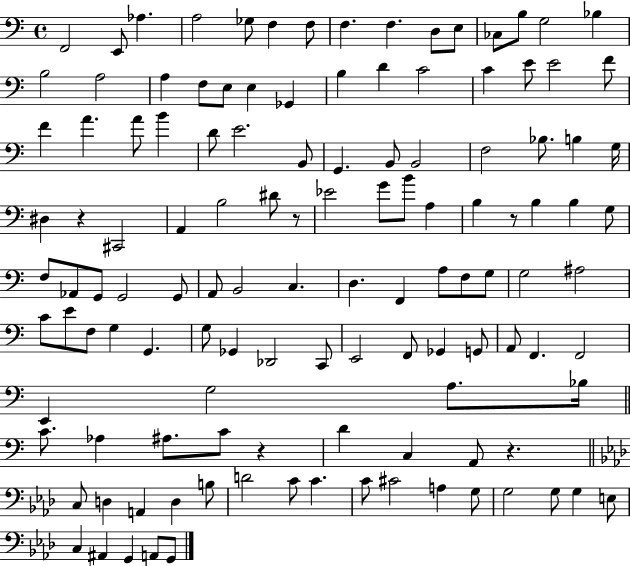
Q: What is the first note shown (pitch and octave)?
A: F2